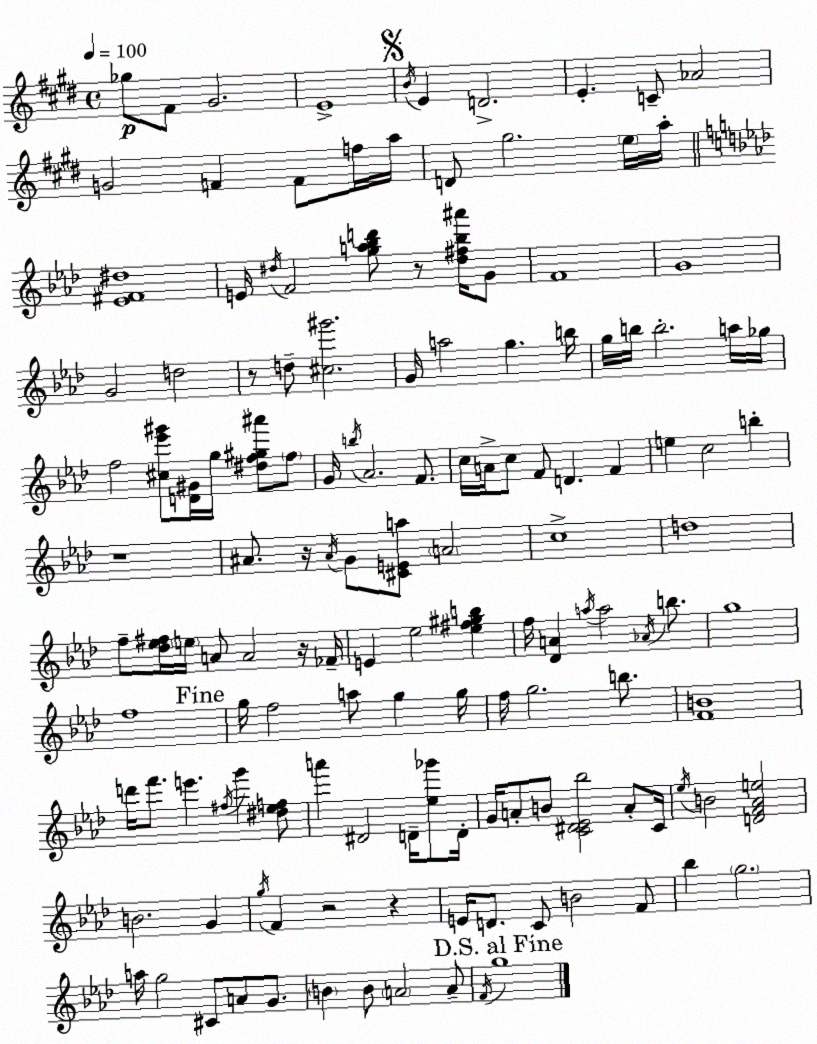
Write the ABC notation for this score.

X:1
T:
M:C
L:1/8
Q:1/4=100
K:E
!p!_g F ^G6 | !accent!E8 !segno!| {/B/2} E2 !accent!=D6 | .E3 !tenuto!=C _A4 |
=G4 =F2 =F =f/2 a/2 | =D g6 e/2 .a/2 ||
K:Fm
[E^F^d]8 | =E/2 {/^d/2} F4 [g=ab=d'] z [^d^fb^a']/2 G | F8 | G8 |
G4 =d4 | z !tenuto!=d [^c^g']6 | G/2 =a4 g3 =b/2 | g/2 =b/2 .=b6 =a/2 _g/2 |
f4 [^ce'^g'] [=D^G]/2 =g/2 [^df^g^a'] f | G/2 {/=b/2} A6 F3/2 | c/2 !accent!=A/2 c F =D3 F2 | =e2 c4 .=b2 |
z8 | ^A3/2 z/2 {/^A/2} G [^C=E=a] =A4 | !accent!c8 | =d8 |
!tenuto!f [de^f]/2 =e/2 =A =A4 z/2 !tenuto!_F/2 | =E2 _e4 [_e^f^g=b]2 | f/2 [D=A]2 {/=a/2} =a4 {/_A/2} =b3/2 | g8 |
f8 "^Fine"| g/2 f4 =a g2 g/2 | f/2 g6 =b3/2 | [F=B]8 |
=d'/2 f'3/2 =e'3 {/^f/2} g'2 [^d_e=f] | =a'2 ^D4 !tenuto!=D/2 [e_g'] .=D/2 | G/2 .=A =B [C^DE_b]4 .=A C/2 | {/e/2} =B4 [=DFA=e]4 |
=B6 G2 | {/g/2} F2 z4 z2 | =E/2 =D3/2 C =B4 F | b2 g6 |
=a/2 g4 ^C =A G3/2 | =B2 =B =A4 !tenuto!=A | {/F/2} g8 "^D.S. al Fine"|]